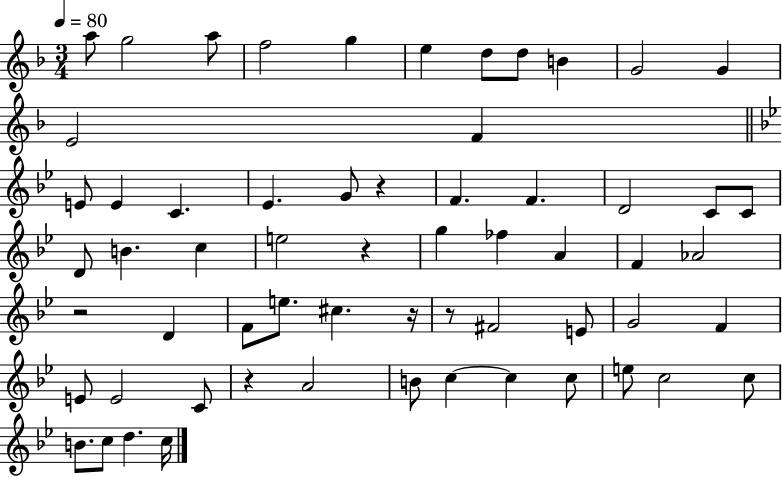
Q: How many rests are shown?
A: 6